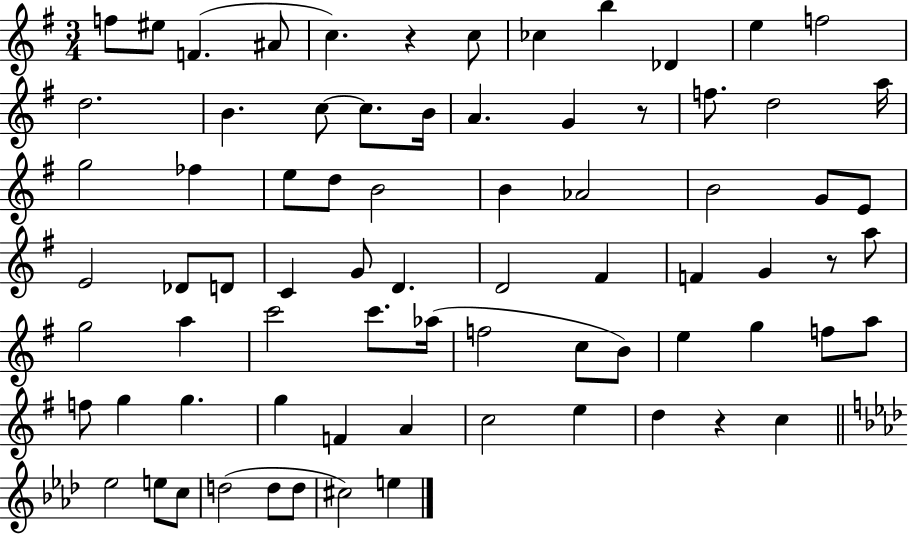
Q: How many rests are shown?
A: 4